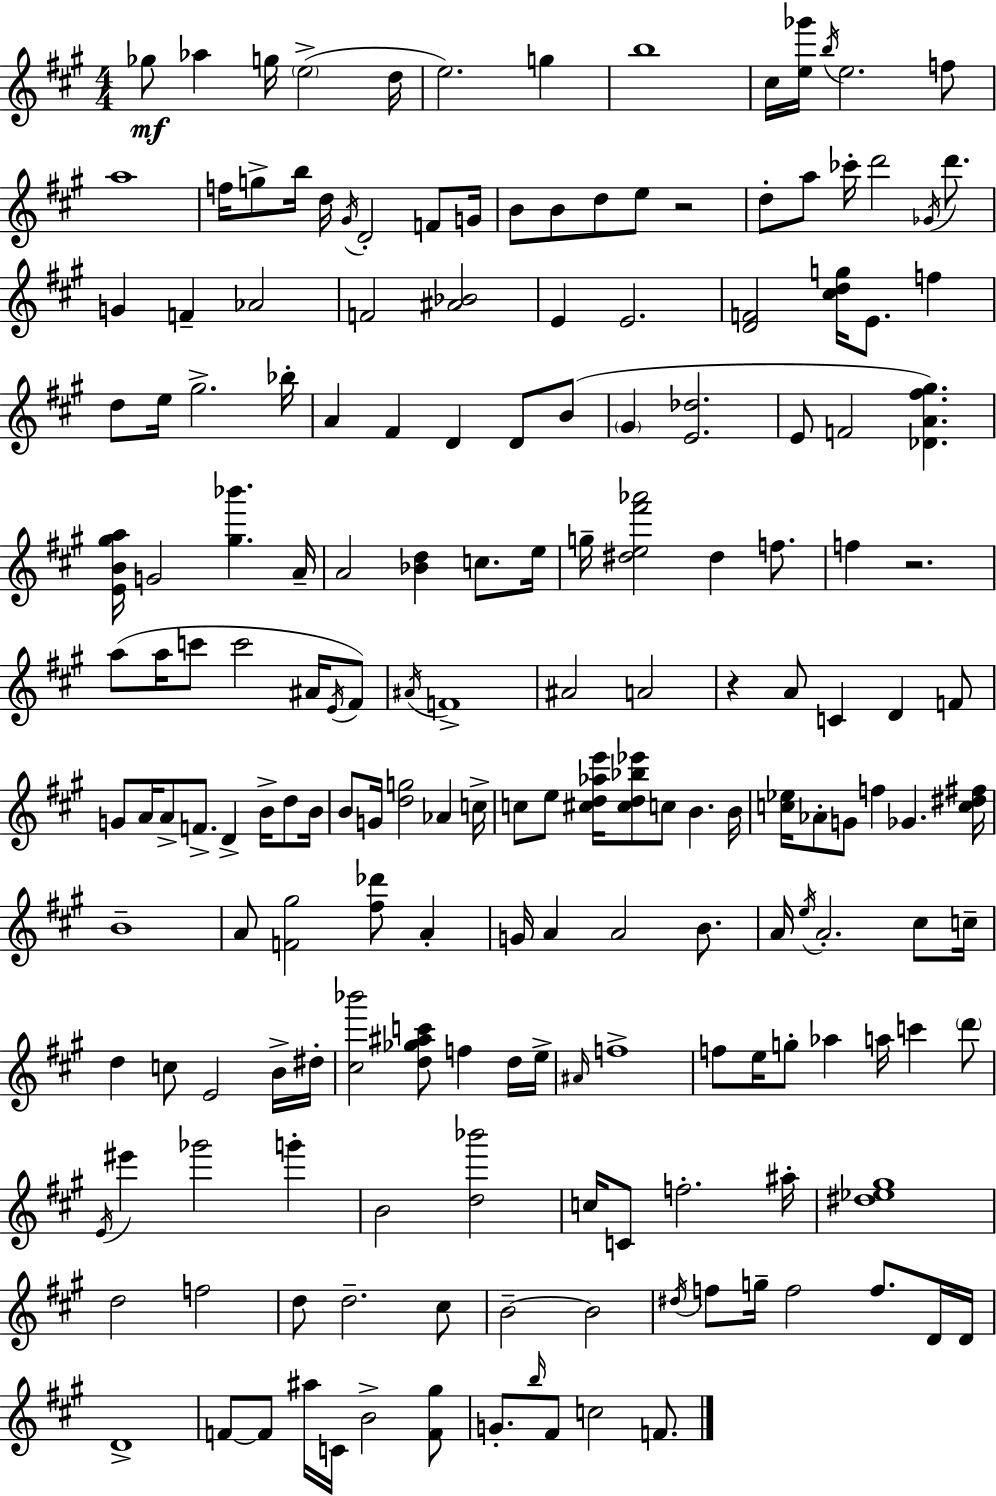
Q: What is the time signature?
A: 4/4